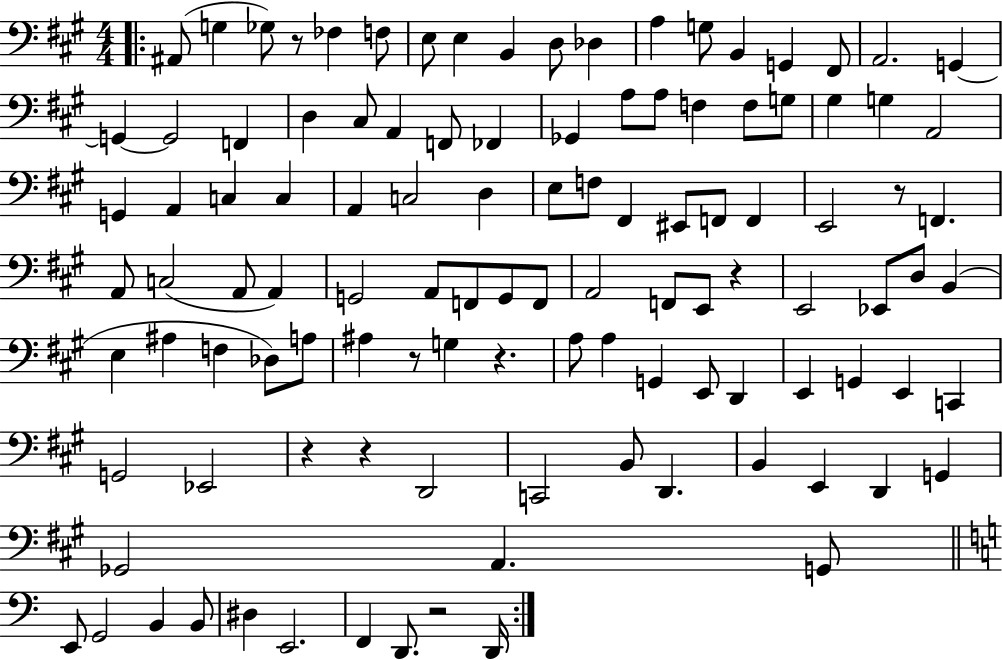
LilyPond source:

{
  \clef bass
  \numericTimeSignature
  \time 4/4
  \key a \major
  \repeat volta 2 { \bar ".|:" ais,8( g4 ges8) r8 fes4 f8 | e8 e4 b,4 d8 des4 | a4 g8 b,4 g,4 fis,8 | a,2. g,4~ | \break g,4~ g,2 f,4 | d4 cis8 a,4 f,8 fes,4 | ges,4 a8 a8 f4 f8 g8 | gis4 g4 a,2 | \break g,4 a,4 c4 c4 | a,4 c2 d4 | e8 f8 fis,4 eis,8 f,8 f,4 | e,2 r8 f,4. | \break a,8 c2( a,8 a,4) | g,2 a,8 f,8 g,8 f,8 | a,2 f,8 e,8 r4 | e,2 ees,8 d8 b,4( | \break e4 ais4 f4 des8) a8 | ais4 r8 g4 r4. | a8 a4 g,4 e,8 d,4 | e,4 g,4 e,4 c,4 | \break g,2 ees,2 | r4 r4 d,2 | c,2 b,8 d,4. | b,4 e,4 d,4 g,4 | \break ges,2 a,4. g,8 | \bar "||" \break \key c \major e,8 g,2 b,4 b,8 | dis4 e,2. | f,4 d,8. r2 d,16 | }
}